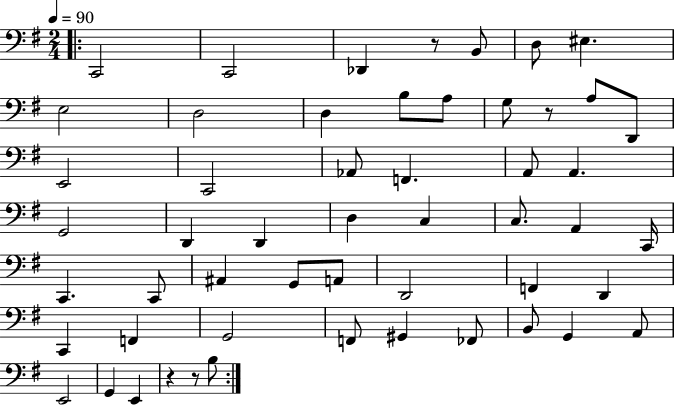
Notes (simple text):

C2/h C2/h Db2/q R/e B2/e D3/e E#3/q. E3/h D3/h D3/q B3/e A3/e G3/e R/e A3/e D2/e E2/h C2/h Ab2/e F2/q. A2/e A2/q. G2/h D2/q D2/q D3/q C3/q C3/e. A2/q C2/s C2/q. C2/e A#2/q G2/e A2/e D2/h F2/q D2/q C2/q F2/q G2/h F2/e G#2/q Fb2/e B2/e G2/q A2/e E2/h G2/q E2/q R/q R/e B3/e